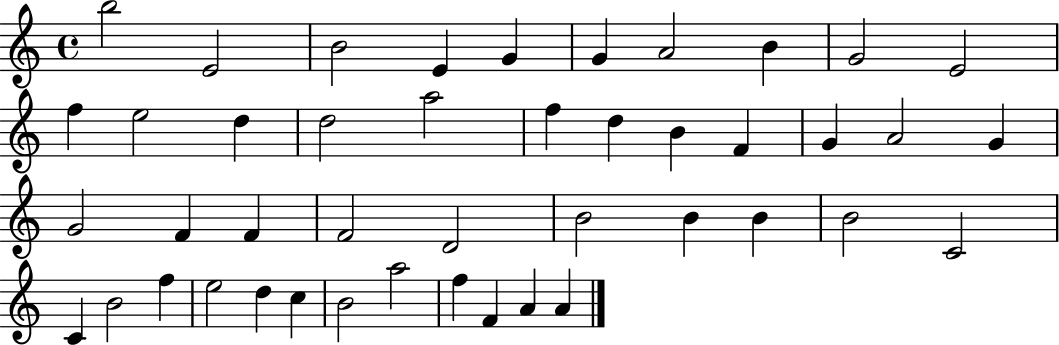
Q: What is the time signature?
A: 4/4